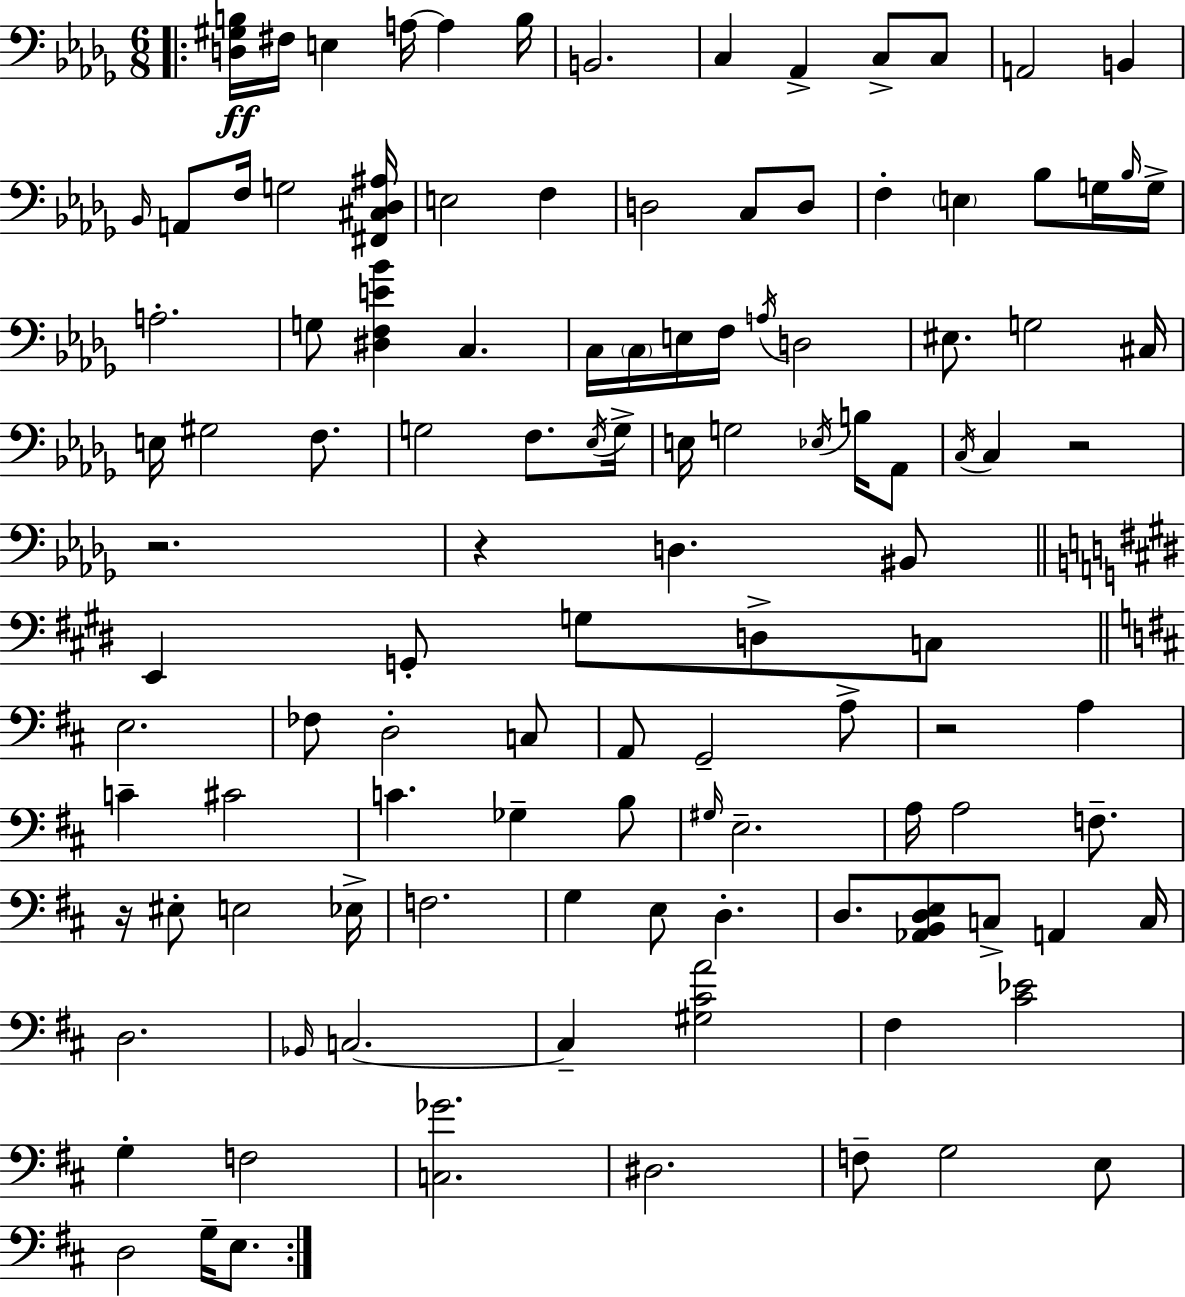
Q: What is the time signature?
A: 6/8